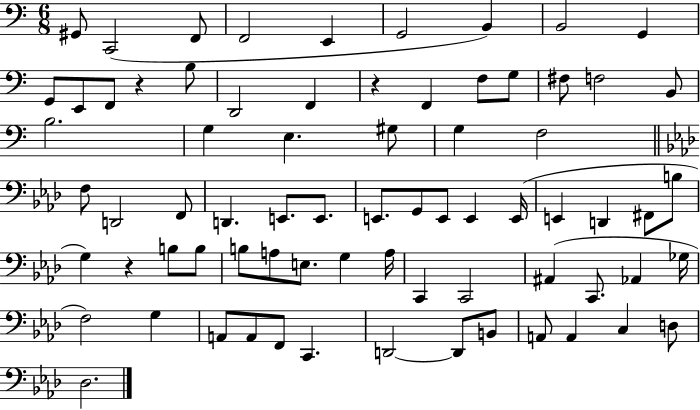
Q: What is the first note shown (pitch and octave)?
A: G#2